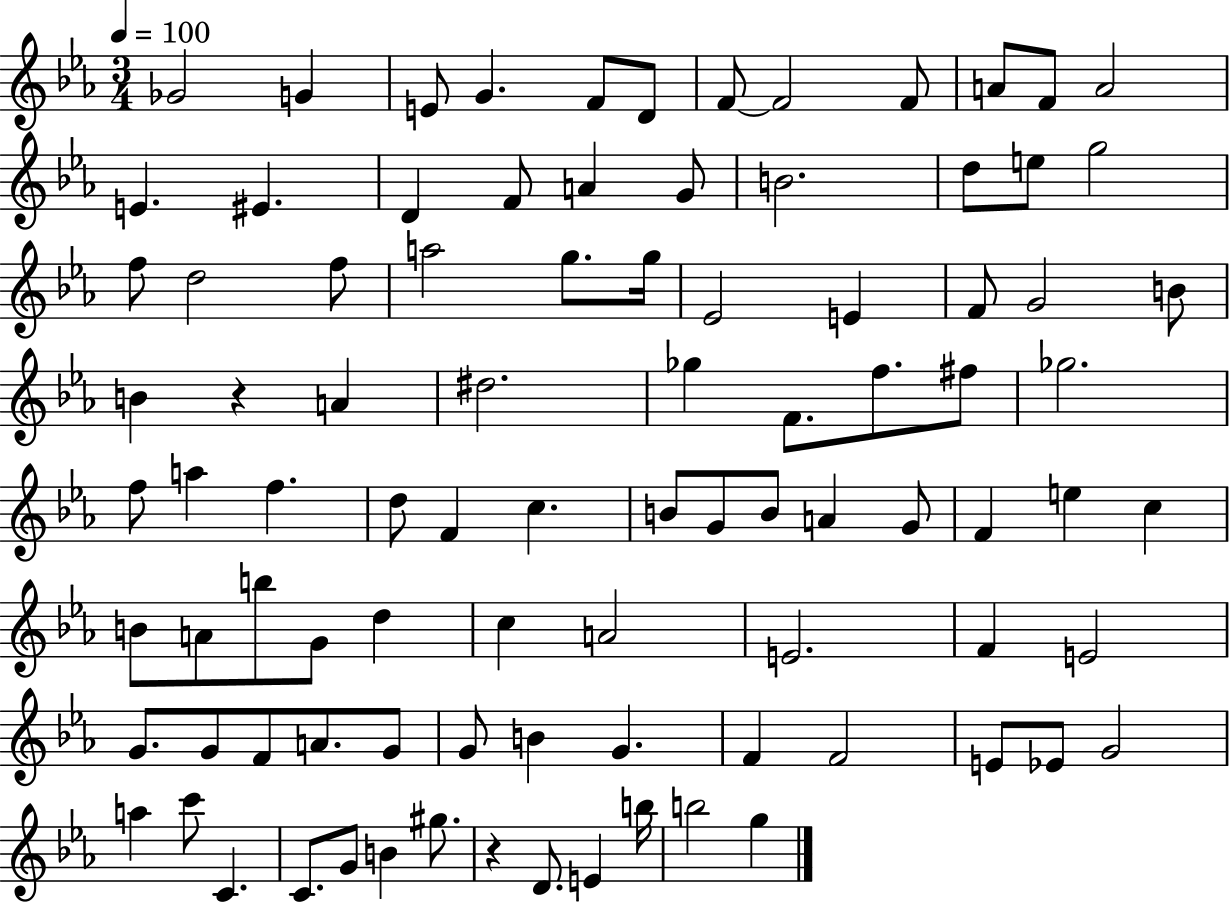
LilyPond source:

{
  \clef treble
  \numericTimeSignature
  \time 3/4
  \key ees \major
  \tempo 4 = 100
  ges'2 g'4 | e'8 g'4. f'8 d'8 | f'8~ f'2 f'8 | a'8 f'8 a'2 | \break e'4. eis'4. | d'4 f'8 a'4 g'8 | b'2. | d''8 e''8 g''2 | \break f''8 d''2 f''8 | a''2 g''8. g''16 | ees'2 e'4 | f'8 g'2 b'8 | \break b'4 r4 a'4 | dis''2. | ges''4 f'8. f''8. fis''8 | ges''2. | \break f''8 a''4 f''4. | d''8 f'4 c''4. | b'8 g'8 b'8 a'4 g'8 | f'4 e''4 c''4 | \break b'8 a'8 b''8 g'8 d''4 | c''4 a'2 | e'2. | f'4 e'2 | \break g'8. g'8 f'8 a'8. g'8 | g'8 b'4 g'4. | f'4 f'2 | e'8 ees'8 g'2 | \break a''4 c'''8 c'4. | c'8. g'8 b'4 gis''8. | r4 d'8. e'4 b''16 | b''2 g''4 | \break \bar "|."
}